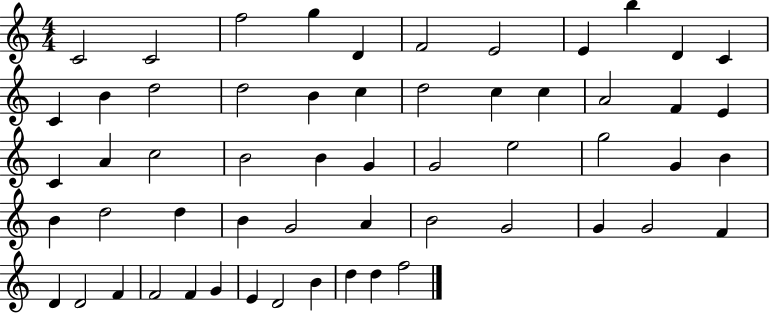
X:1
T:
M:4/4
L:1/8
K:C
C4 C4 | f4 g2 D2 | F4 E4 | E2 b2 D2 C2 |
C2 B2 d4 | d4 B2 c2 | d4 c2 c2 | A4 F2 E2 |
C2 A2 c4 | B4 B2 G2 | G4 e4 | g4 G2 B2 |
B2 d4 d2 | B2 G4 A2 | B4 G4 | G2 G4 F2 |
D2 D4 F2 | F4 F2 G2 | E2 D4 B2 | d2 d2 f4 |]